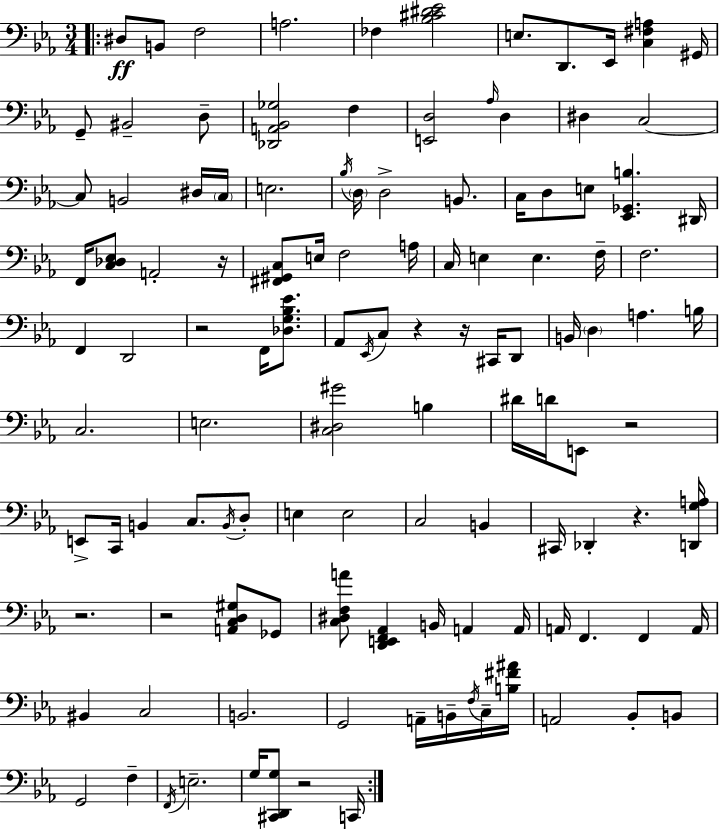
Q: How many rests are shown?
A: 9